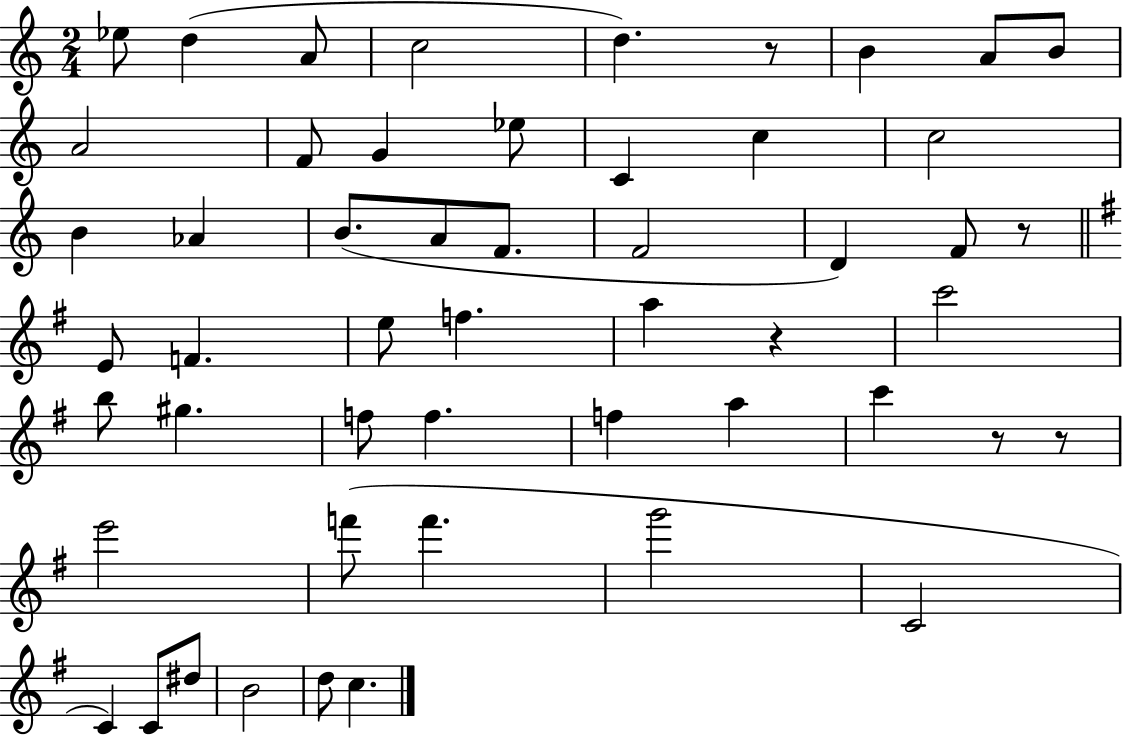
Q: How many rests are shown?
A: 5